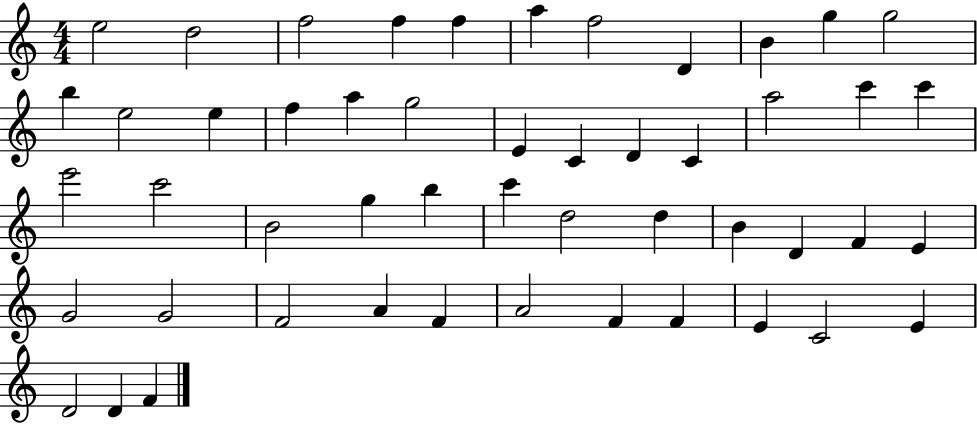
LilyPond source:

{
  \clef treble
  \numericTimeSignature
  \time 4/4
  \key c \major
  e''2 d''2 | f''2 f''4 f''4 | a''4 f''2 d'4 | b'4 g''4 g''2 | \break b''4 e''2 e''4 | f''4 a''4 g''2 | e'4 c'4 d'4 c'4 | a''2 c'''4 c'''4 | \break e'''2 c'''2 | b'2 g''4 b''4 | c'''4 d''2 d''4 | b'4 d'4 f'4 e'4 | \break g'2 g'2 | f'2 a'4 f'4 | a'2 f'4 f'4 | e'4 c'2 e'4 | \break d'2 d'4 f'4 | \bar "|."
}